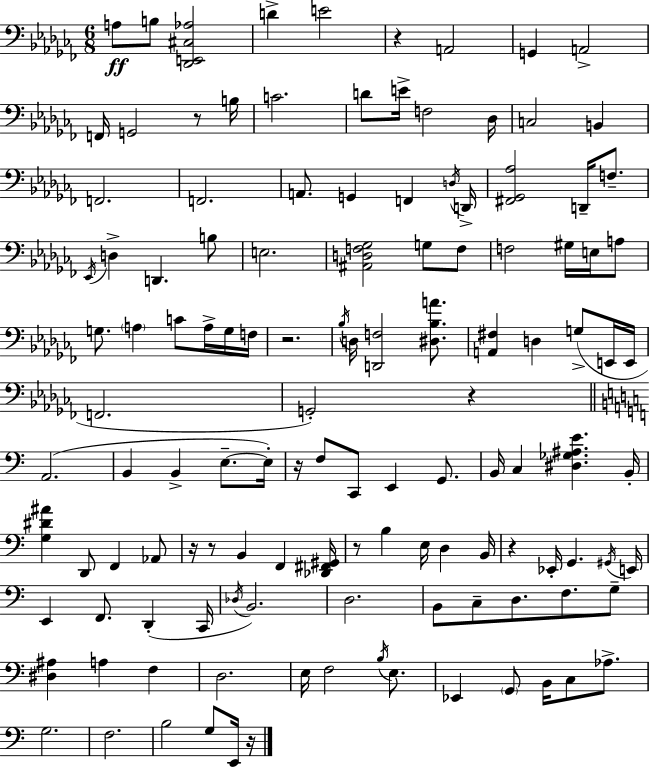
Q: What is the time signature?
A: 6/8